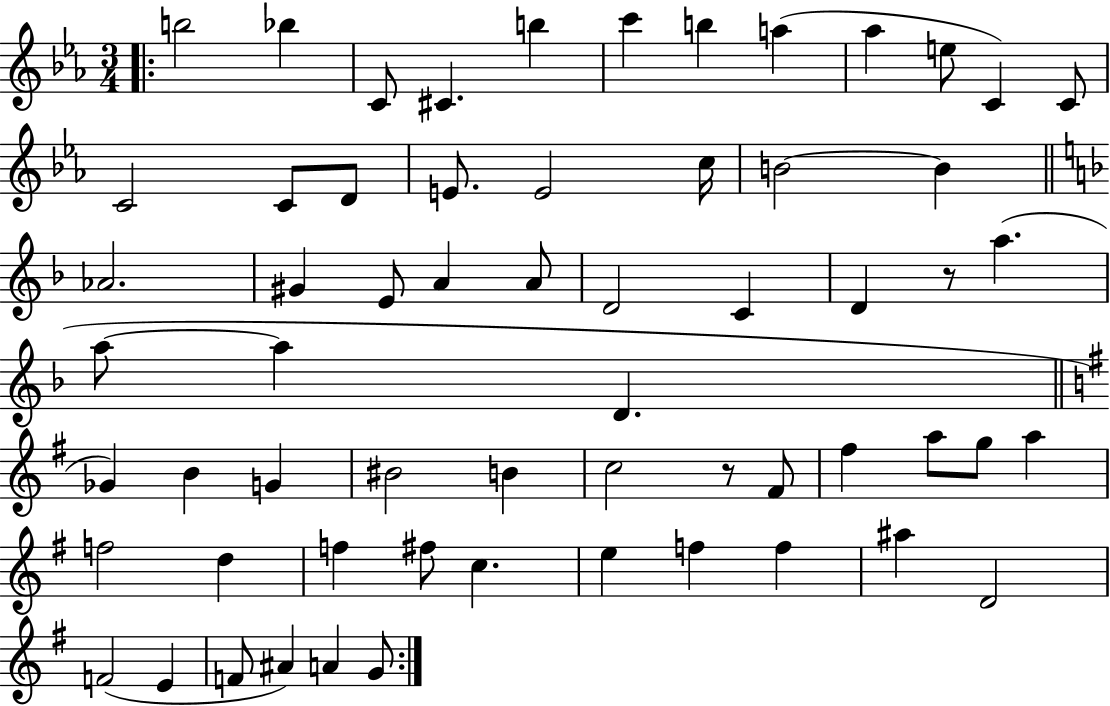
X:1
T:
M:3/4
L:1/8
K:Eb
|: =b4 _b2 | C ^C3 =b2 | c'2 =b2 (=a2 | a2 =e C2) C |
C4 C D | =E3/2 =E4 c/2 | =B4- =B2 ||
K:Dm
_A6 | ^G2 E A2 A | D4 C2 | D2 z (a3 |
a- a2 D3 ||
K:G
_G2) B2 =G2 | ^B4 =B2 | c4 z F | f2 a g a2 |
=f4 d2 | =f2 ^f c3 | e2 =f2 =f2 | ^a2 D4 |
(=F4 E2 | =F ^A2) =A2 G :|